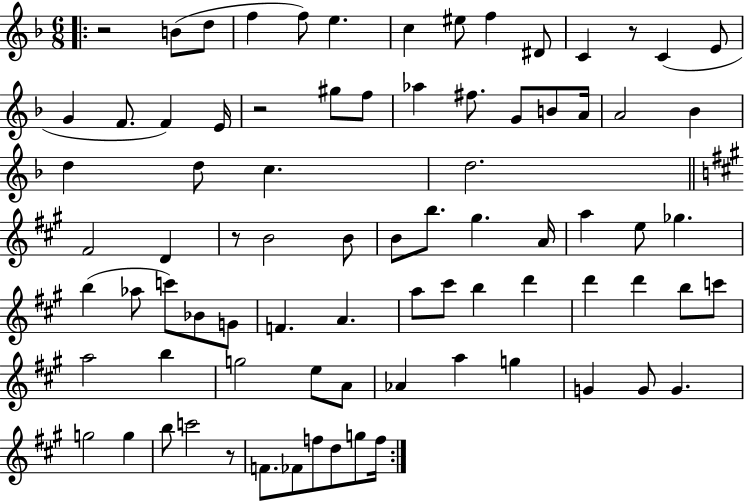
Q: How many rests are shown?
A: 5